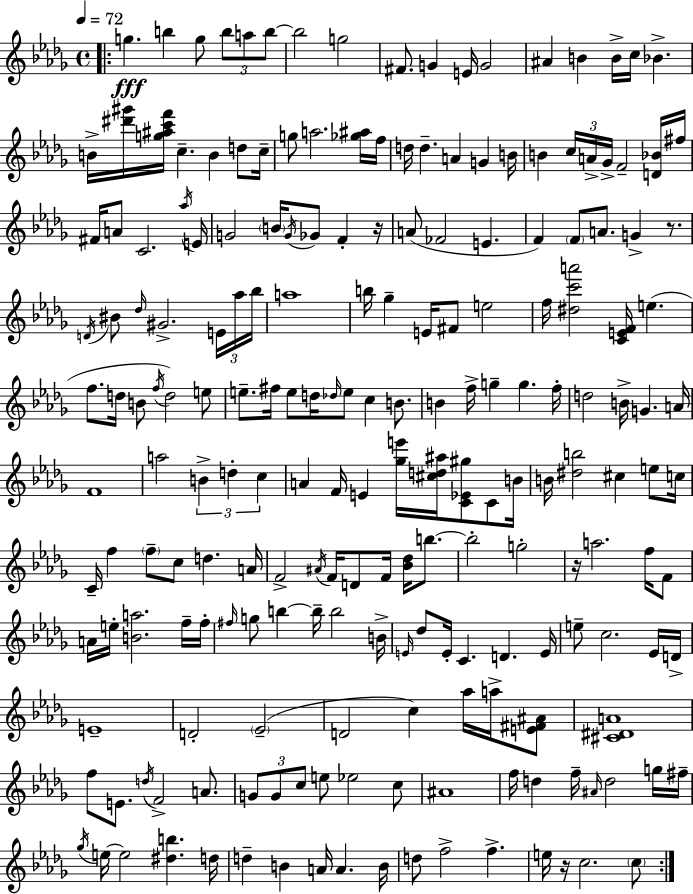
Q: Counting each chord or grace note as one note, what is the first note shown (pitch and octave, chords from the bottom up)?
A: G5